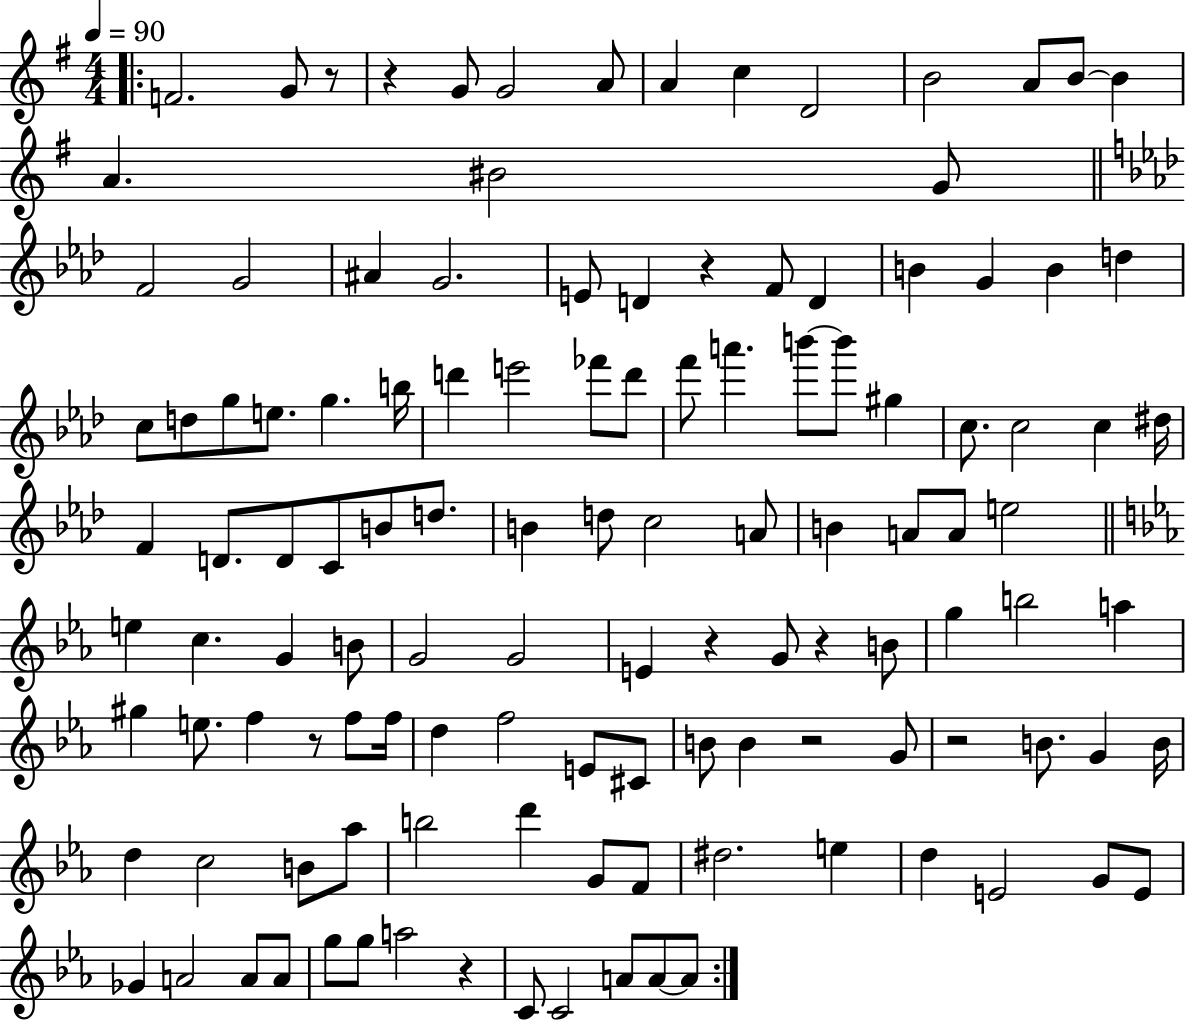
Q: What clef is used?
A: treble